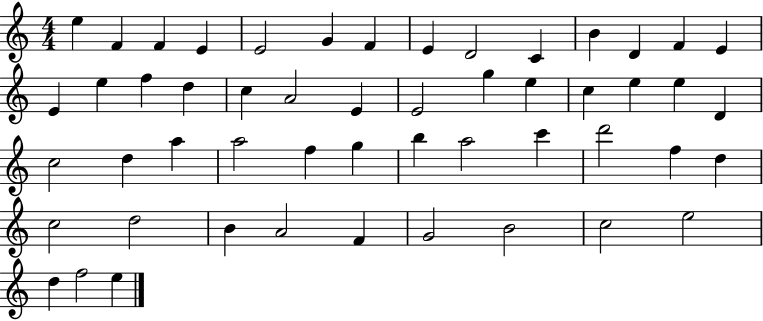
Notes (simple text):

E5/q F4/q F4/q E4/q E4/h G4/q F4/q E4/q D4/h C4/q B4/q D4/q F4/q E4/q E4/q E5/q F5/q D5/q C5/q A4/h E4/q E4/h G5/q E5/q C5/q E5/q E5/q D4/q C5/h D5/q A5/q A5/h F5/q G5/q B5/q A5/h C6/q D6/h F5/q D5/q C5/h D5/h B4/q A4/h F4/q G4/h B4/h C5/h E5/h D5/q F5/h E5/q